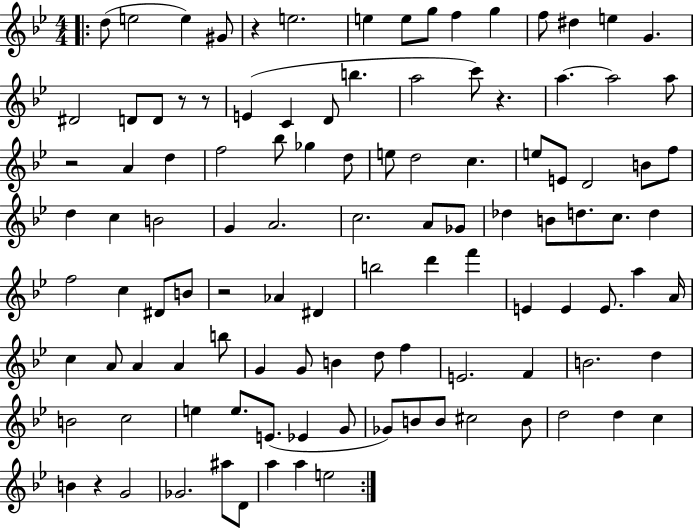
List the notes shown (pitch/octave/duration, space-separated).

D5/e E5/h E5/q G#4/e R/q E5/h. E5/q E5/e G5/e F5/q G5/q F5/e D#5/q E5/q G4/q. D#4/h D4/e D4/e R/e R/e E4/q C4/q D4/e B5/q. A5/h C6/e R/q. A5/q. A5/h A5/e R/h A4/q D5/q F5/h Bb5/e Gb5/q D5/e E5/e D5/h C5/q. E5/e E4/e D4/h B4/e F5/e D5/q C5/q B4/h G4/q A4/h. C5/h. A4/e Gb4/e Db5/q B4/e D5/e. C5/e. D5/q F5/h C5/q D#4/e B4/e R/h Ab4/q D#4/q B5/h D6/q F6/q E4/q E4/q E4/e. A5/q A4/s C5/q A4/e A4/q A4/q B5/e G4/q G4/e B4/q D5/e F5/q E4/h. F4/q B4/h. D5/q B4/h C5/h E5/q E5/e. E4/e. Eb4/q G4/e Gb4/e B4/e B4/e C#5/h B4/e D5/h D5/q C5/q B4/q R/q G4/h Gb4/h. A#5/e D4/e A5/q A5/q E5/h